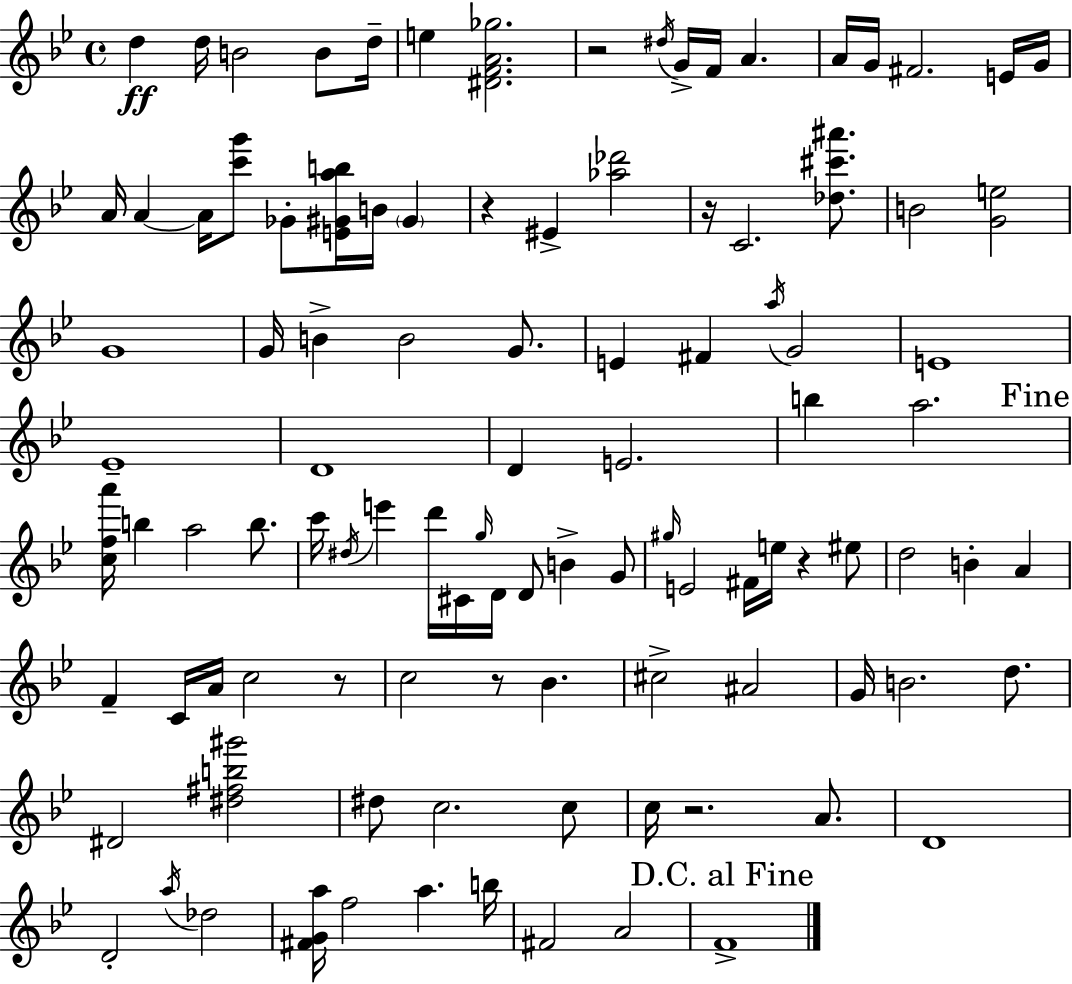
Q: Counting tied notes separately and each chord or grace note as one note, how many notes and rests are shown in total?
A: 104